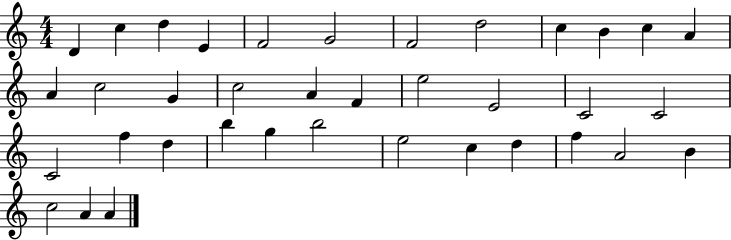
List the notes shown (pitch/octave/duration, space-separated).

D4/q C5/q D5/q E4/q F4/h G4/h F4/h D5/h C5/q B4/q C5/q A4/q A4/q C5/h G4/q C5/h A4/q F4/q E5/h E4/h C4/h C4/h C4/h F5/q D5/q B5/q G5/q B5/h E5/h C5/q D5/q F5/q A4/h B4/q C5/h A4/q A4/q